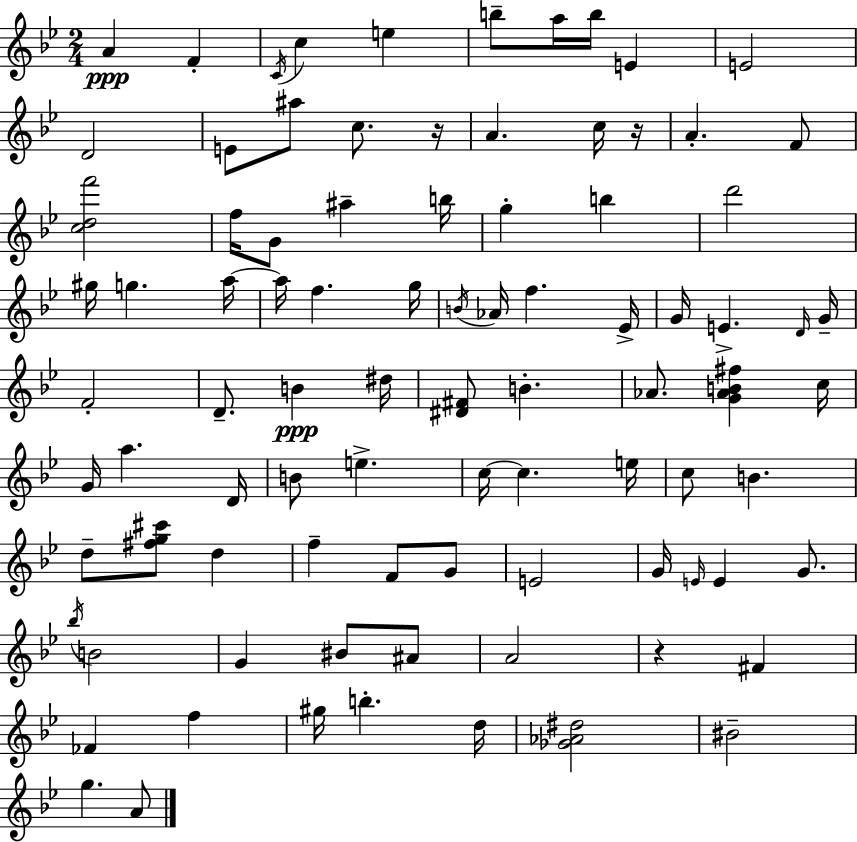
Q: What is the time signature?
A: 2/4